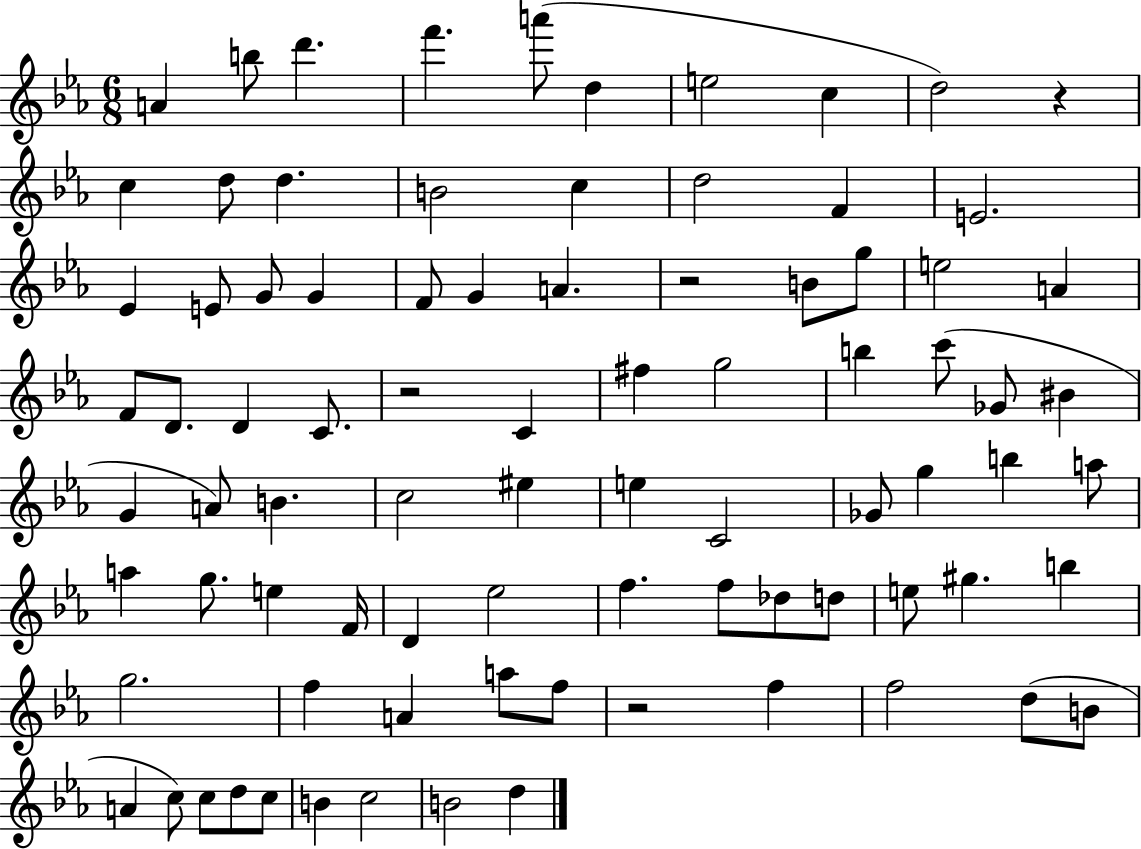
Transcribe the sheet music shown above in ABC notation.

X:1
T:
M:6/8
L:1/8
K:Eb
=A2 =b d'3 | f'3 (=a' d2 | =e4 c2 | d4) z2 |
c2 d d3 | =B4 c2 | d4 F2 | =E6 |
E2 =E G G2 | F G2 =A3 | z4 =B g | =e4 =A2 |
F D3/2 D2 C3/2 | z4 C2 | ^f2 g4 | =b2 (c' _G ^B2 |
G2 =A) =B3 | c4 ^e2 | =e2 C4 | _G =g2 =b2 =a |
=a2 g3/2 =e2 F/2 | D2 e4 | f3 f _d =d | =e ^g3 =b2 |
g6 | f2 =A2 =a f | z4 f2 | f4 (d =B |
=A2 c) c d c | =B2 c4 | =B4 d2 |]